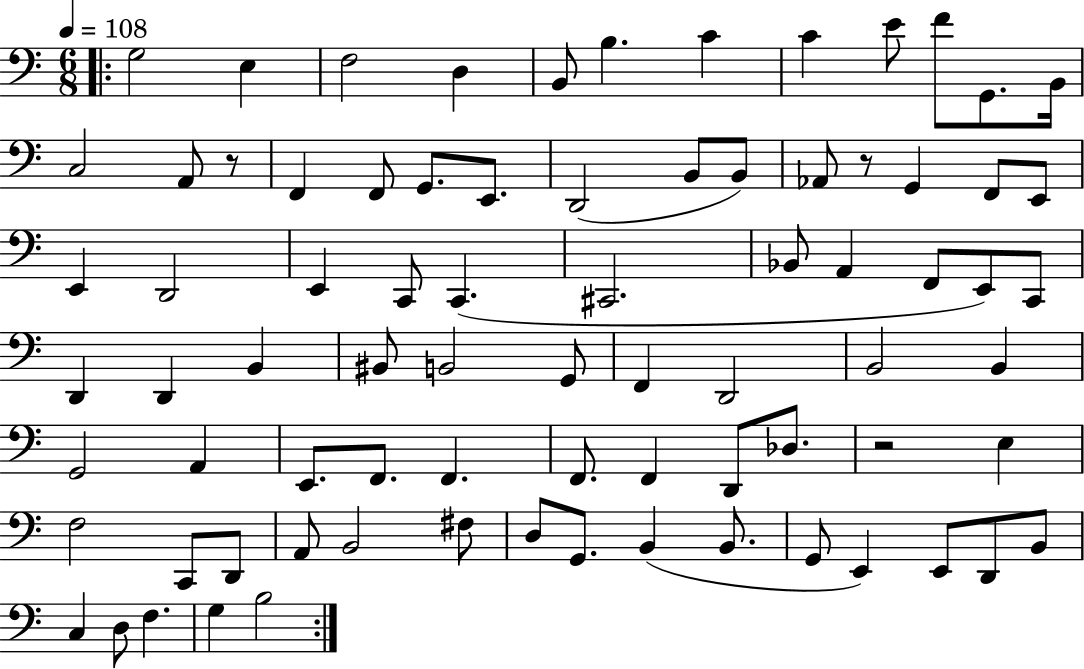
X:1
T:
M:6/8
L:1/8
Q:1/4=108
K:C clef=bass
|: G,4 E,2 | F,4 D,2 | B,, B,3 C2 | C2 E F G,,3/2 B,,/2 |
C,4 A,, z | F,,2 F,, G,,3/2 E,,3/2 | (D,,4 B,, B,,) | _A,, z G,,2 F,, E,, |
E,,2 D,,4 | E,,2 C,, (C,,3 | ^C,,6 | _B,, A,,2 F,, E,,) C,, |
D,,2 D,,2 B,,2 | ^B,, =B,,4 G,, | F,,2 D,,4 | B,,4 B,,2 |
G,,4 A,,2 | E,,3/2 F,,3/2 F,,3 | F,,3/2 F,,2 D,, _D,3/2 | z4 E,2 |
F,4 C,, D,, | A,, B,,4 ^F, | D, G,,3/2 (B,,2 B,,3/2 | G,, E,,2) E,, D,, B,, |
C,2 D, F,3 | G,2 B,4 :|